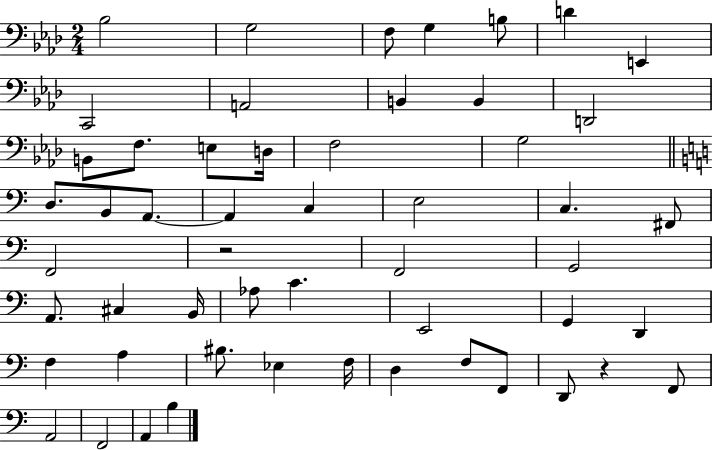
{
  \clef bass
  \numericTimeSignature
  \time 2/4
  \key aes \major
  bes2 | g2 | f8 g4 b8 | d'4 e,4 | \break c,2 | a,2 | b,4 b,4 | d,2 | \break b,8 f8. e8 d16 | f2 | g2 | \bar "||" \break \key a \minor d8. b,8 a,8.~ | a,4 c4 | e2 | c4. fis,8 | \break f,2 | r2 | f,2 | g,2 | \break a,8. cis4 b,16 | aes8 c'4. | e,2 | g,4 d,4 | \break f4 a4 | bis8. ees4 f16 | d4 f8 f,8 | d,8 r4 f,8 | \break a,2 | f,2 | a,4 b4 | \bar "|."
}